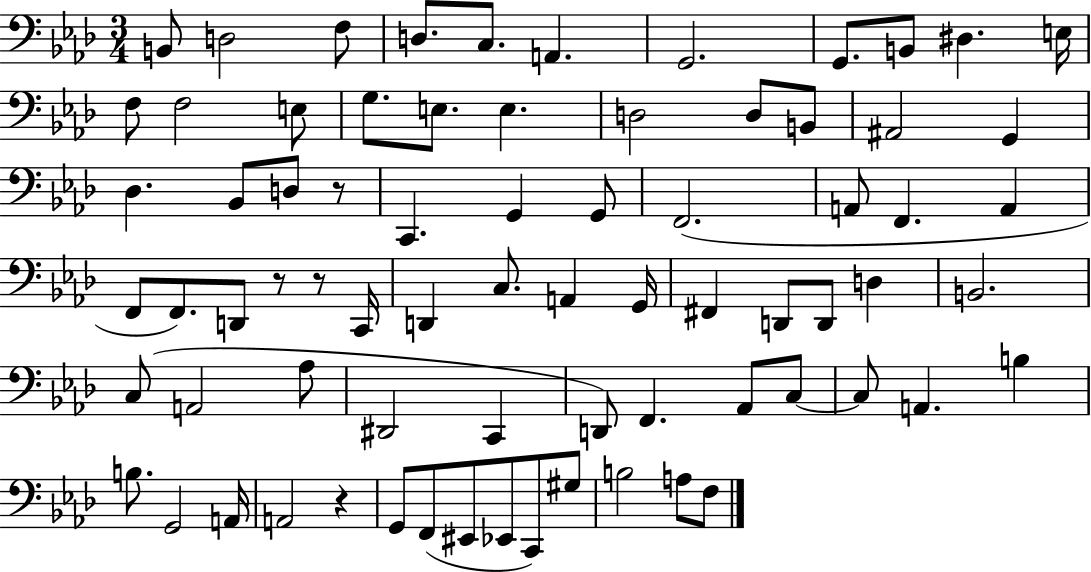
B2/e D3/h F3/e D3/e. C3/e. A2/q. G2/h. G2/e. B2/e D#3/q. E3/s F3/e F3/h E3/e G3/e. E3/e. E3/q. D3/h D3/e B2/e A#2/h G2/q Db3/q. Bb2/e D3/e R/e C2/q. G2/q G2/e F2/h. A2/e F2/q. A2/q F2/e F2/e. D2/e R/e R/e C2/s D2/q C3/e. A2/q G2/s F#2/q D2/e D2/e D3/q B2/h. C3/e A2/h Ab3/e D#2/h C2/q D2/e F2/q. Ab2/e C3/e C3/e A2/q. B3/q B3/e. G2/h A2/s A2/h R/q G2/e F2/e E#2/e Eb2/e C2/e G#3/e B3/h A3/e F3/e